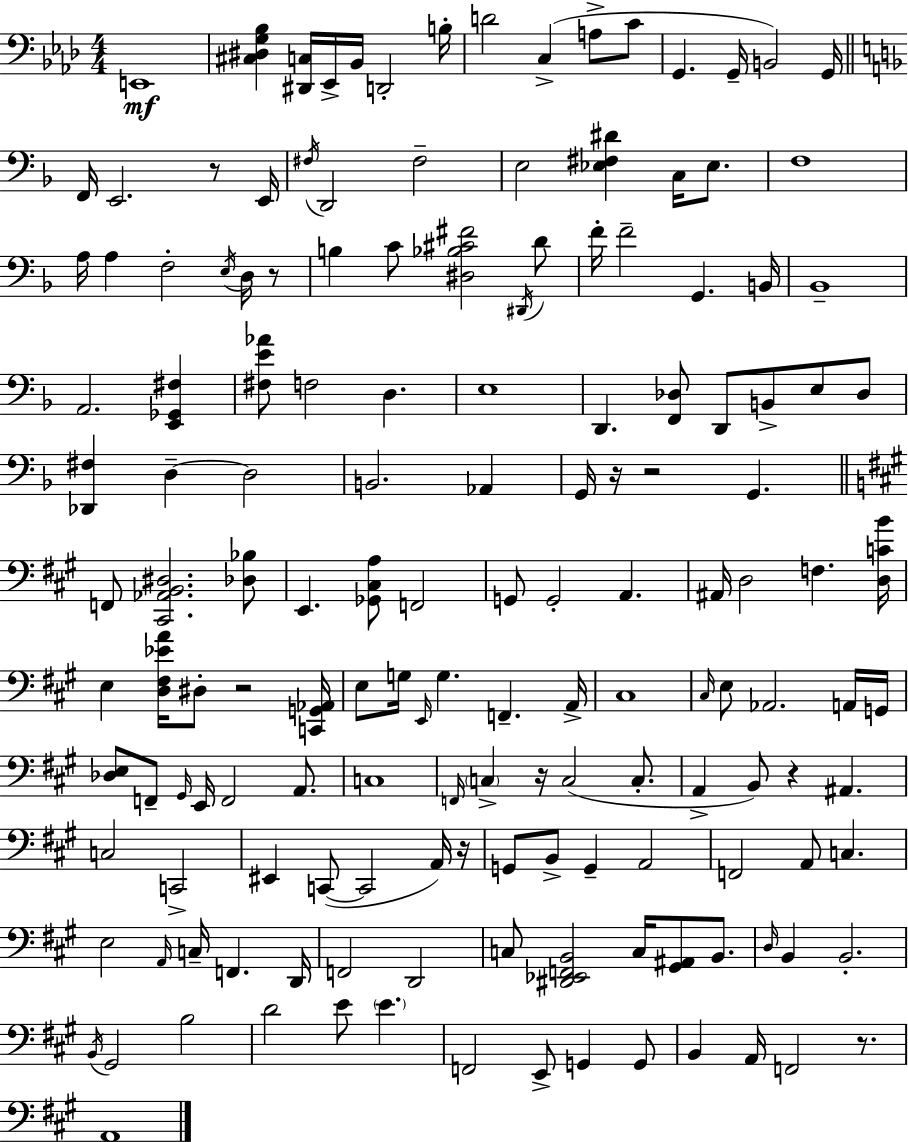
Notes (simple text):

E2/w [C#3,D#3,G3,Bb3]/q [D#2,C3]/s Eb2/s Bb2/s D2/h B3/s D4/h C3/q A3/e C4/e G2/q. G2/s B2/h G2/s F2/s E2/h. R/e E2/s {F#3/s} D2/h F#3/h E3/h [Eb3,F#3,D#4]/q C3/s Eb3/e. F3/w A3/s A3/q F3/h {E3/s} D3/s R/e B3/q C4/e [D#3,Bb3,C#4,F#4]/h {D#2/s} D4/e F4/s F4/h G2/q. B2/s Bb2/w A2/h. [E2,Gb2,F#3]/q [F#3,E4,Ab4]/e F3/h D3/q. E3/w D2/q. [F2,Db3]/e D2/e B2/e E3/e Db3/e [Db2,F#3]/q D3/q D3/h B2/h. Ab2/q G2/s R/s R/h G2/q. F2/e [C#2,Ab2,B2,D#3]/h. [Db3,Bb3]/e E2/q. [Gb2,C#3,A3]/e F2/h G2/e G2/h A2/q. A#2/s D3/h F3/q. [D3,C4,B4]/s E3/q [D3,F#3,Eb4,A4]/s D#3/e R/h [C2,G2,Ab2]/s E3/e G3/s {E2/s} G3/q. F2/q. A2/s C#3/w {C#3/s} E3/e Ab2/h. A2/s G2/s [Db3,E3]/e F2/e {G#2/s} E2/s F2/h A2/e. C3/w {F2/s} C3/q R/s C3/h C3/e. A2/q B2/e R/q A#2/q. C3/h C2/h E#2/q C2/e C2/h A2/s R/s G2/e B2/e G2/q A2/h F2/h A2/e C3/q. E3/h {A2/s} C3/s F2/q. D2/s F2/h D2/h C3/e [D#2,Eb2,F2,B2]/h C3/s [G#2,A#2]/e B2/e. {D3/s} B2/q B2/h. {B2/s} G#2/h B3/h D4/h E4/e E4/q. F2/h E2/e G2/q G2/e B2/q A2/s F2/h R/e. A2/w